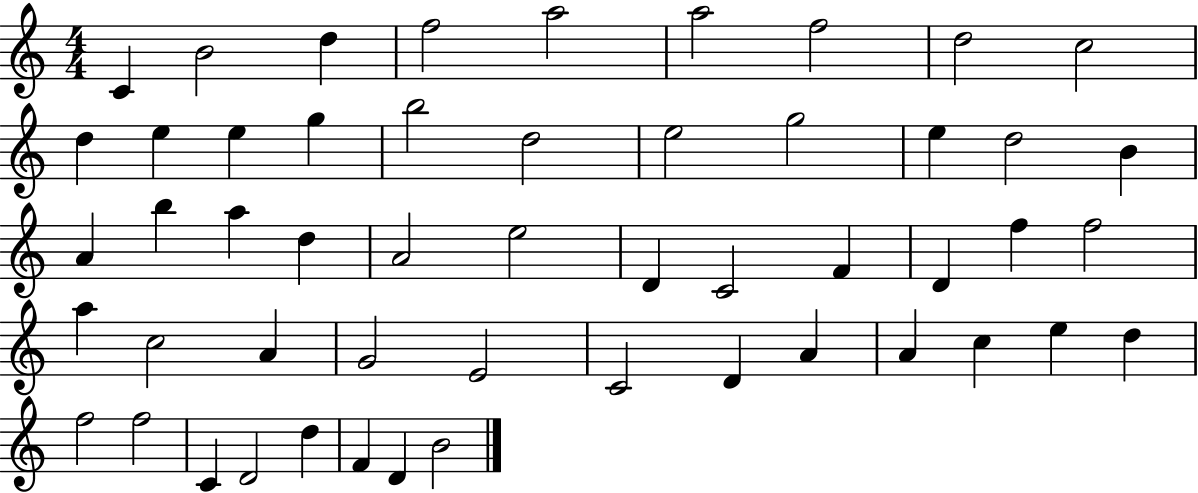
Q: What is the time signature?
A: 4/4